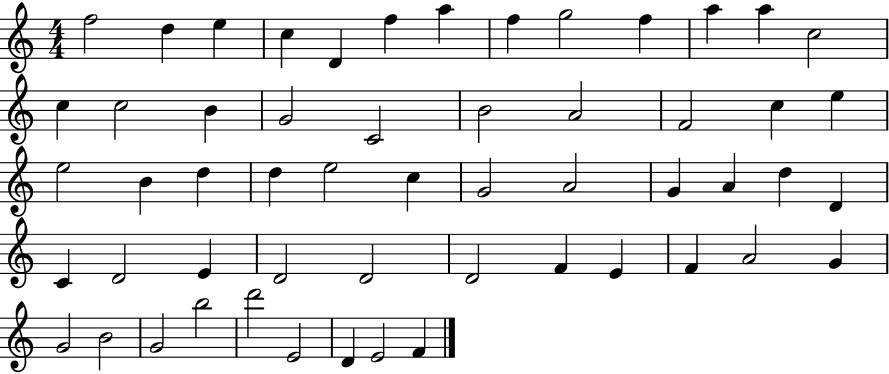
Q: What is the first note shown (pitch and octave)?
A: F5